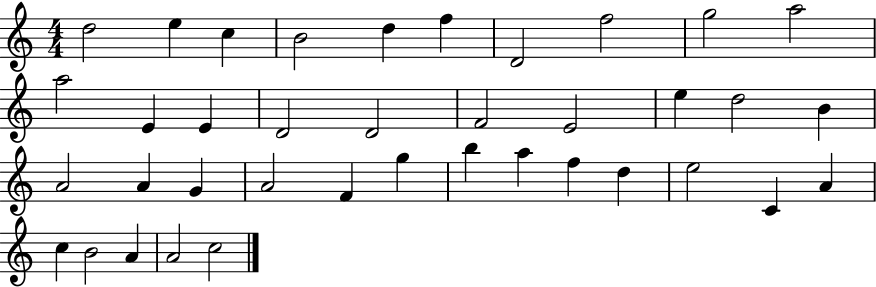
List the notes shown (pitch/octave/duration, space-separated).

D5/h E5/q C5/q B4/h D5/q F5/q D4/h F5/h G5/h A5/h A5/h E4/q E4/q D4/h D4/h F4/h E4/h E5/q D5/h B4/q A4/h A4/q G4/q A4/h F4/q G5/q B5/q A5/q F5/q D5/q E5/h C4/q A4/q C5/q B4/h A4/q A4/h C5/h